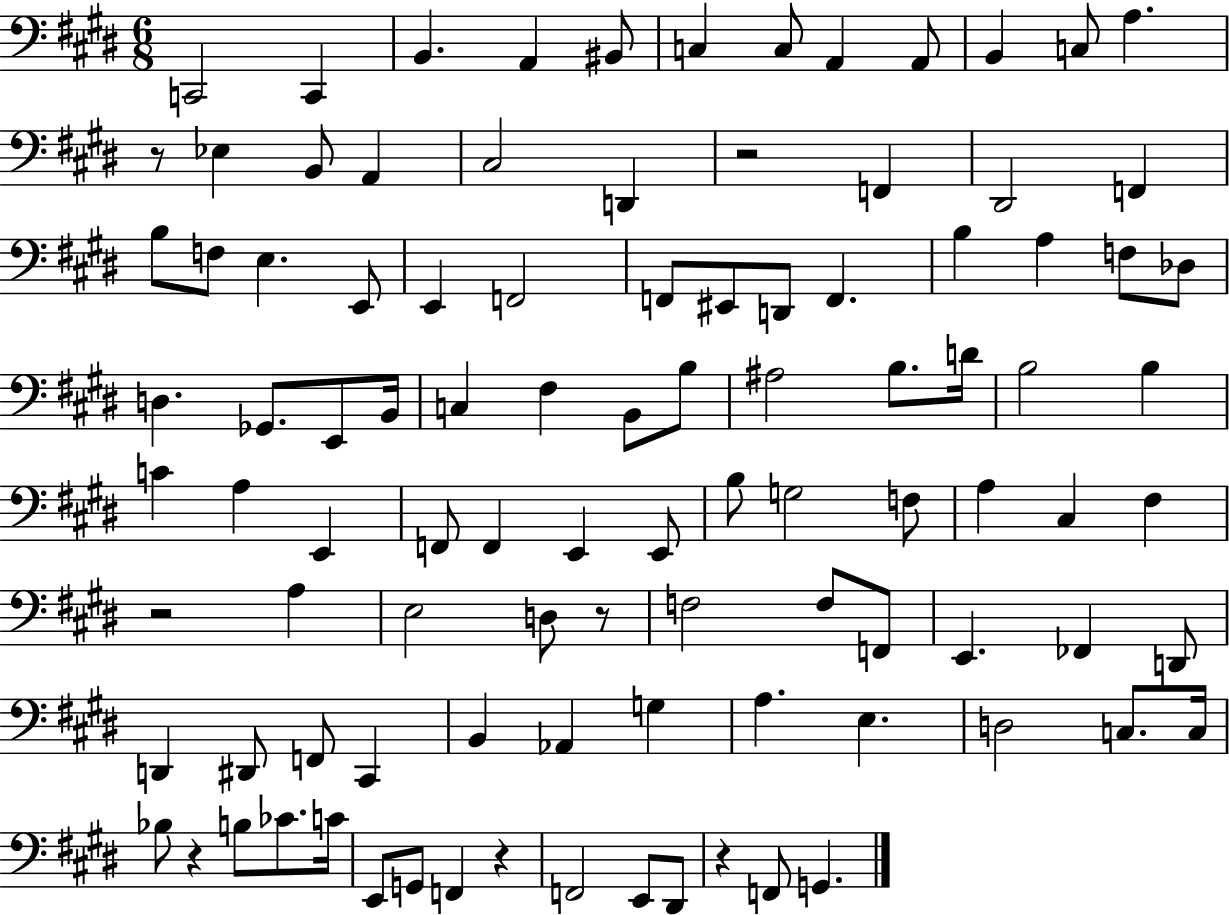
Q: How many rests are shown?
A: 7